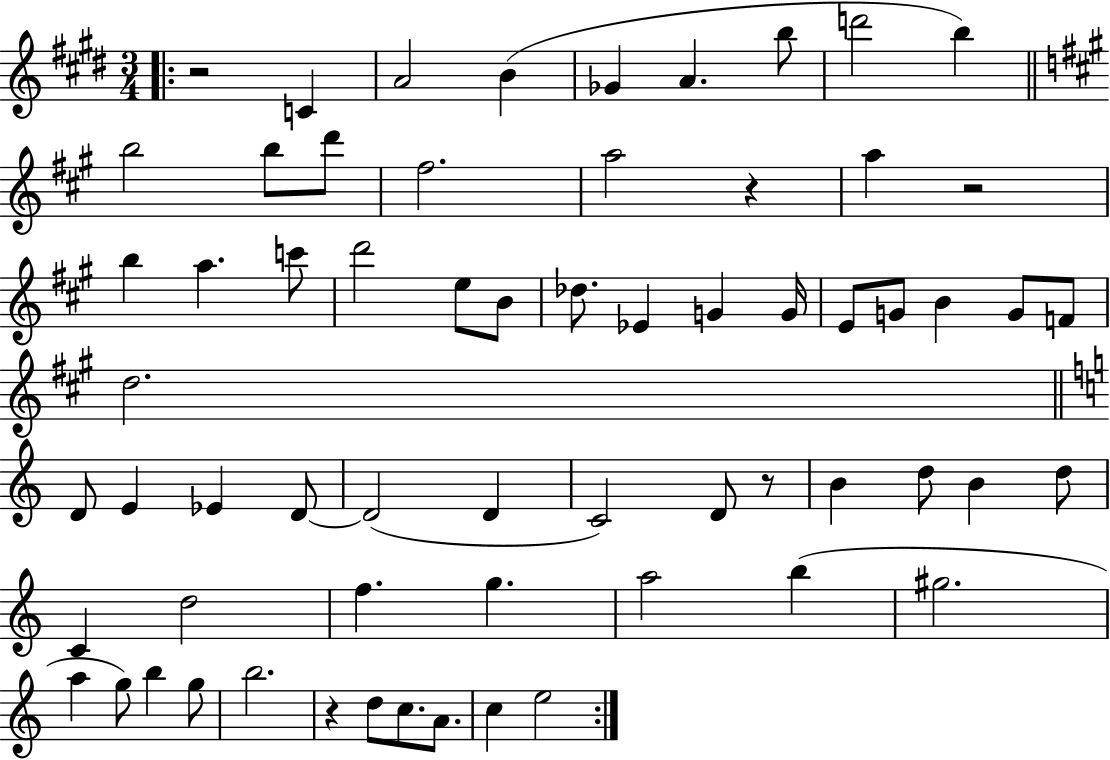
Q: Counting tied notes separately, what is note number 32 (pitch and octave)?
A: E4